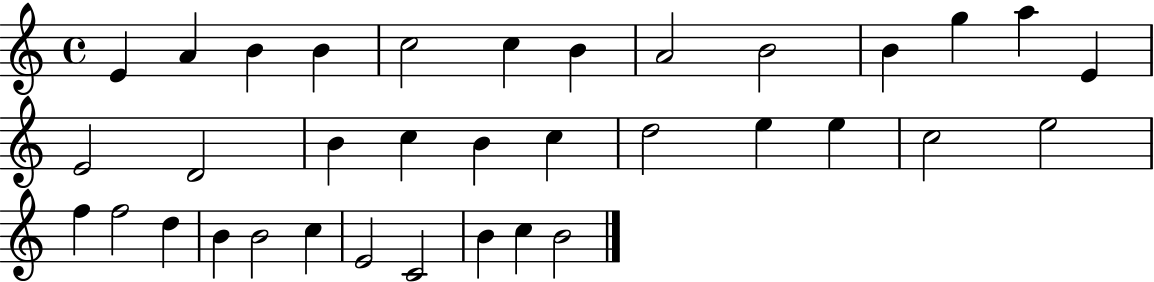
E4/q A4/q B4/q B4/q C5/h C5/q B4/q A4/h B4/h B4/q G5/q A5/q E4/q E4/h D4/h B4/q C5/q B4/q C5/q D5/h E5/q E5/q C5/h E5/h F5/q F5/h D5/q B4/q B4/h C5/q E4/h C4/h B4/q C5/q B4/h